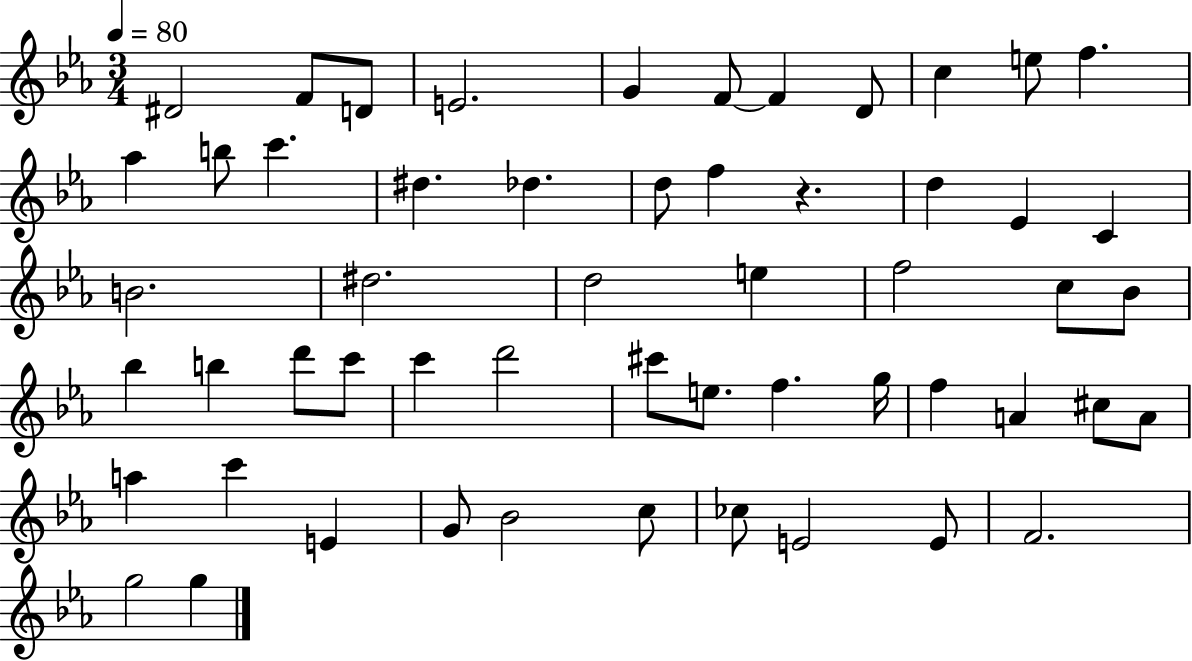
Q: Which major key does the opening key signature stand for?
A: Eb major